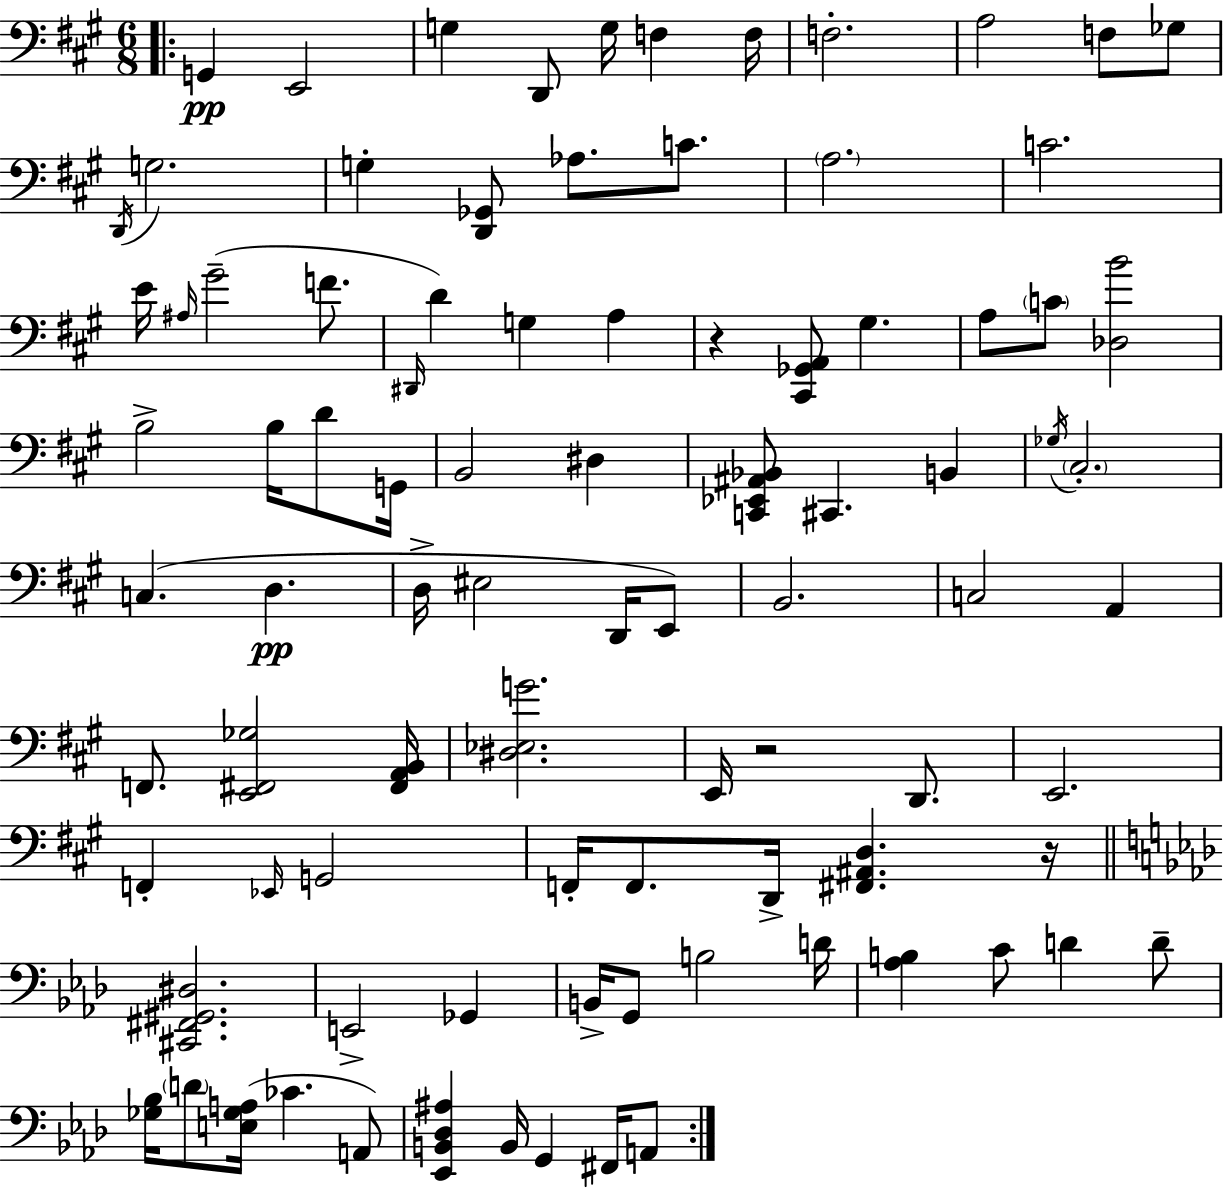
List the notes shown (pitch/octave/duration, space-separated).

G2/q E2/h G3/q D2/e G3/s F3/q F3/s F3/h. A3/h F3/e Gb3/e {D2/s} G3/h. G3/q [D2,Gb2]/e Ab3/e. C4/e. A3/h. C4/h. E4/s {A#3/s} G#4/h F4/e. {D#2/s} D4/q G3/q A3/q R/q [C#2,Gb2,A2]/e G#3/q. A3/e C4/e [Db3,B4]/h B3/h B3/s D4/e G2/s B2/h D#3/q [C2,Eb2,A#2,Bb2]/e C#2/q. B2/q {Gb3/s} C#3/h. C3/q. D3/q. D3/s E#3/h D2/s E2/e B2/h. C3/h A2/q F2/e. [E2,F#2,Gb3]/h [F#2,A2,B2]/s [D#3,Eb3,G4]/h. E2/s R/h D2/e. E2/h. F2/q {Eb2/s} G2/h F2/s F2/e. D2/s [F#2,A#2,D3]/q. R/s [C#2,F#2,G#2,D#3]/h. E2/h Gb2/q B2/s G2/e B3/h D4/s [Ab3,B3]/q C4/e D4/q D4/e [Gb3,Bb3]/s D4/e [E3,Gb3,A3]/s Cb4/q. A2/e [Eb2,B2,Db3,A#3]/q B2/s G2/q F#2/s A2/e